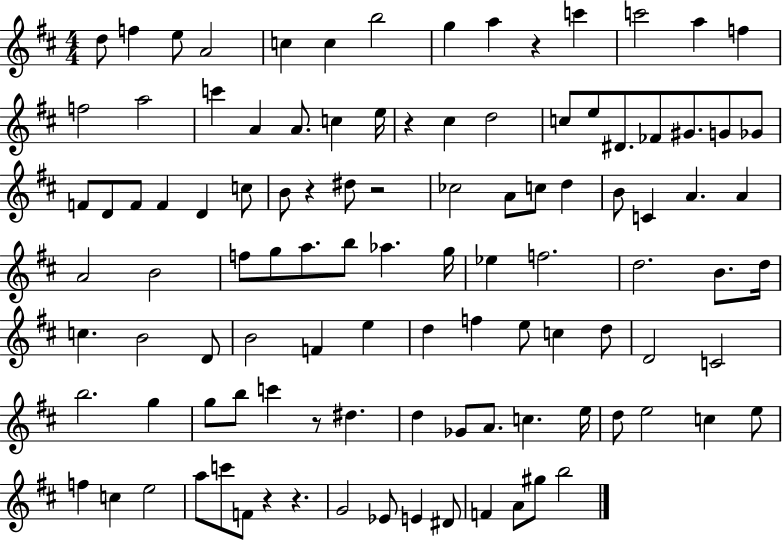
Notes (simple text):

D5/e F5/q E5/e A4/h C5/q C5/q B5/h G5/q A5/q R/q C6/q C6/h A5/q F5/q F5/h A5/h C6/q A4/q A4/e. C5/q E5/s R/q C#5/q D5/h C5/e E5/e D#4/e. Fb4/e G#4/e. G4/e Gb4/e F4/e D4/e F4/e F4/q D4/q C5/e B4/e R/q D#5/e R/h Cb5/h A4/e C5/e D5/q B4/e C4/q A4/q. A4/q A4/h B4/h F5/e G5/e A5/e. B5/e Ab5/q. G5/s Eb5/q F5/h. D5/h. B4/e. D5/s C5/q. B4/h D4/e B4/h F4/q E5/q D5/q F5/q E5/e C5/q D5/e D4/h C4/h B5/h. G5/q G5/e B5/e C6/q R/e D#5/q. D5/q Gb4/e A4/e. C5/q. E5/s D5/e E5/h C5/q E5/e F5/q C5/q E5/h A5/e C6/e F4/e R/q R/q. G4/h Eb4/e E4/q D#4/e F4/q A4/e G#5/e B5/h